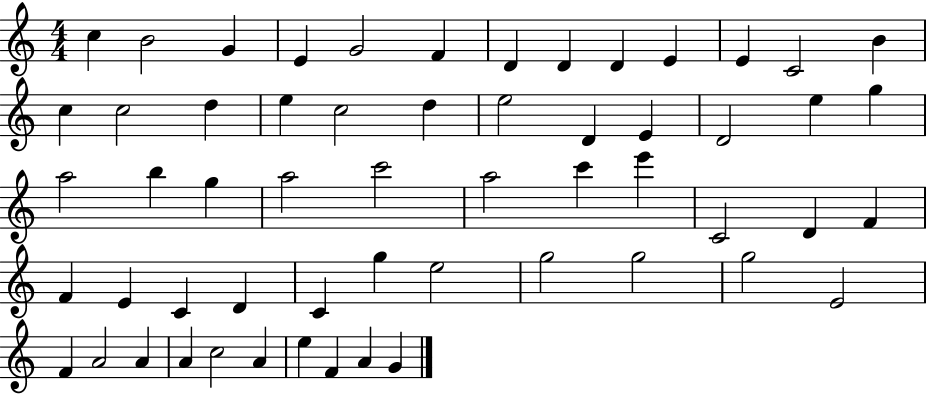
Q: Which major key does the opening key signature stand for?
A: C major